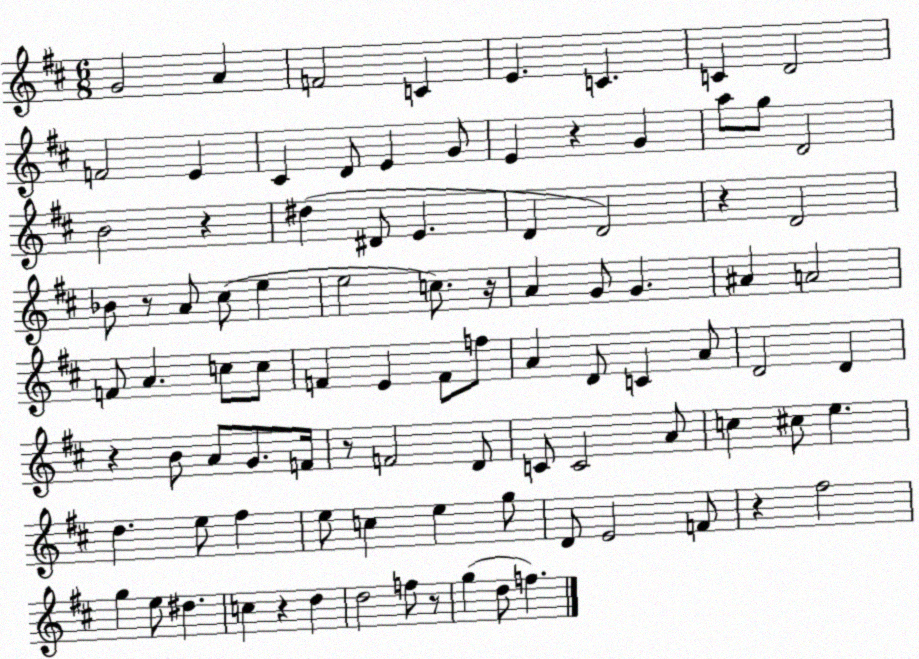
X:1
T:
M:6/8
L:1/8
K:D
G4 A2 | =F4 =C2 | E3 =C3 | =C2 D4 |
=F4 E2 | C2 D E2 G | E2 z2 G2 | a g D4 |
B4 z2 | (^d2 ^D E3 | D2 D4) | z2 D4 |
_B z A (c e2 | e4 =c3/2) z/2 | A2 G G3 | ^A2 =A4 |
=F A3 =c =c | =F2 E2 =F =f | A2 D =C2 A | D4 D2 |
z2 B A G3/2 =F/2 | z =F4 D | =C =C4 A | =c2 ^c e3 |
d3 e f2 | e =c2 e2 g | D E4 =F | z2 f4 |
g2 e ^d3 | =c2 z2 d2 | d4 =f z | (g2 d =f3) |]